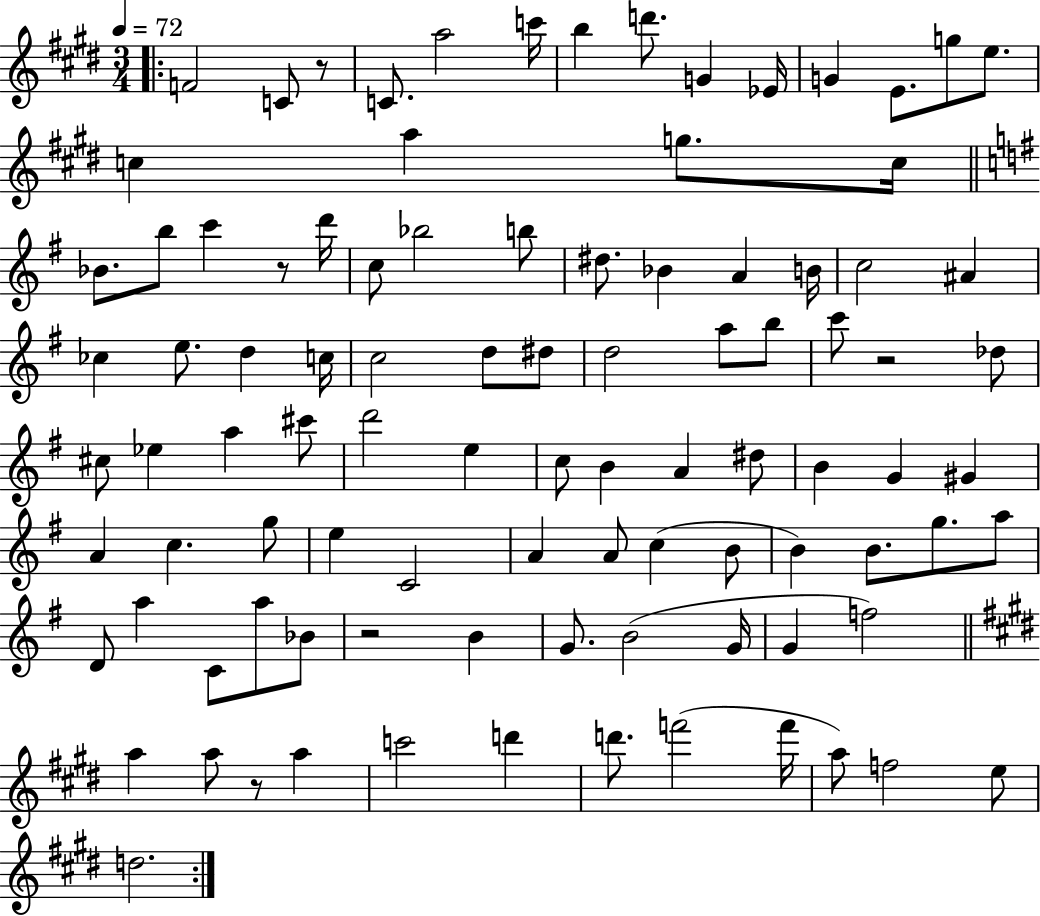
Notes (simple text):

F4/h C4/e R/e C4/e. A5/h C6/s B5/q D6/e. G4/q Eb4/s G4/q E4/e. G5/e E5/e. C5/q A5/q G5/e. C5/s Bb4/e. B5/e C6/q R/e D6/s C5/e Bb5/h B5/e D#5/e. Bb4/q A4/q B4/s C5/h A#4/q Cb5/q E5/e. D5/q C5/s C5/h D5/e D#5/e D5/h A5/e B5/e C6/e R/h Db5/e C#5/e Eb5/q A5/q C#6/e D6/h E5/q C5/e B4/q A4/q D#5/e B4/q G4/q G#4/q A4/q C5/q. G5/e E5/q C4/h A4/q A4/e C5/q B4/e B4/q B4/e. G5/e. A5/e D4/e A5/q C4/e A5/e Bb4/e R/h B4/q G4/e. B4/h G4/s G4/q F5/h A5/q A5/e R/e A5/q C6/h D6/q D6/e. F6/h F6/s A5/e F5/h E5/e D5/h.